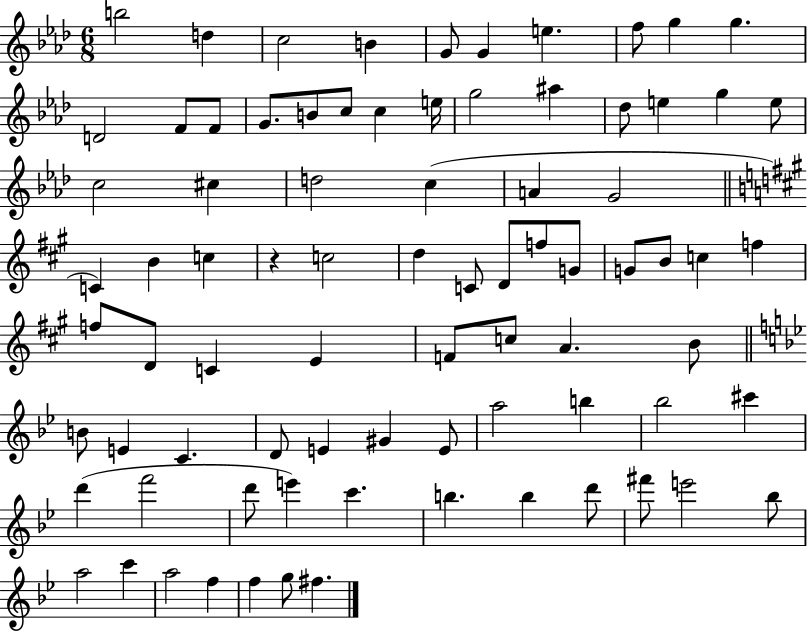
X:1
T:
M:6/8
L:1/8
K:Ab
=b4 =d2 | c4 =B2 | G G2 =e3 | f g2 g3 |
=D4 F F | G3/2 =B c c2 =e/2 | g4 ^a2 | d =e2 g2 =e |
c4 ^c2 | =d4 (c2 | =A2 G4 ||
K:A
=C2) B2 =c2 | z2 =c4 | d2 =C D =f =G | =G B =c2 =f2 |
=f D =C2 E2 | =F =c A3 B ||
K:Gm
=B =E2 C3 | D =E2 ^G2 =E | a4 =b2 | b4 ^c'2 |
(d'2 f'4 | d' =e'2) c'3 | =b3 =b2 d' | ^f' =e'4 b |
a4 c'2 | a4 f2 | f2 g ^f3 |]